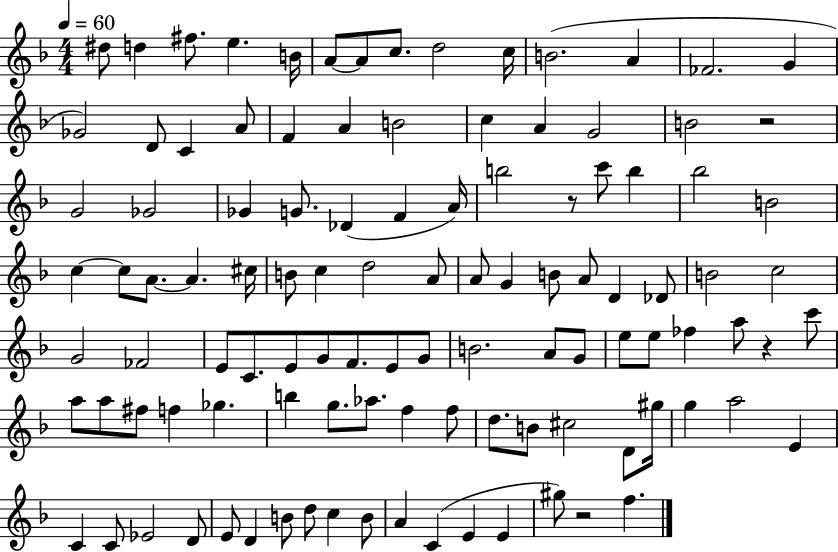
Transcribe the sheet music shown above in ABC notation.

X:1
T:
M:4/4
L:1/8
Q:1/4=60
K:F
^d =d2 ^f3/2 e3 =B/2 | A- A c3/2 d4 c/2 | (=B6 A2 | _F6 G2 |
_G4) D C2 A | F2 A2 =B4 | c2 A2 G4 | =B4 z4 |
G4 _G4 | _G2 =G3/2 (_D2 F2 A/2) | =b4 z c' =b2 | b4 =B4 |
c2- c A3/2- A3 ^c/2 | =B c2 d4 A | A G2 =B A D2 _D | =B4 c4 |
G4 _F4 | E C3/2 E G F3/2 E G | =B6 A G | e e _f2 a z2 c' |
a a ^f =f2 _g3 | =b2 g3/2 _a3/2 f2 f | d3/2 =B ^c4 D ^g/2 | g2 a4 E2 |
C2 C _E4 D | E D2 =B d c2 =B | A2 (C2 E2 E2 | ^g) z4 f3 |]